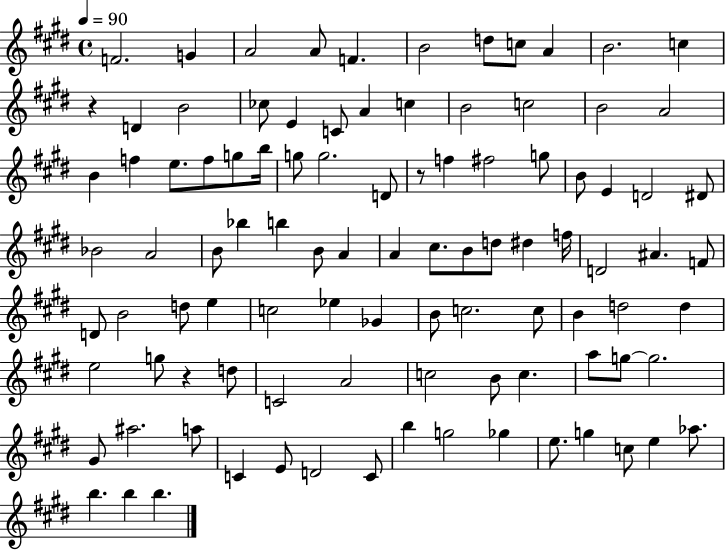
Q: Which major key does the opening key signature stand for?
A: E major